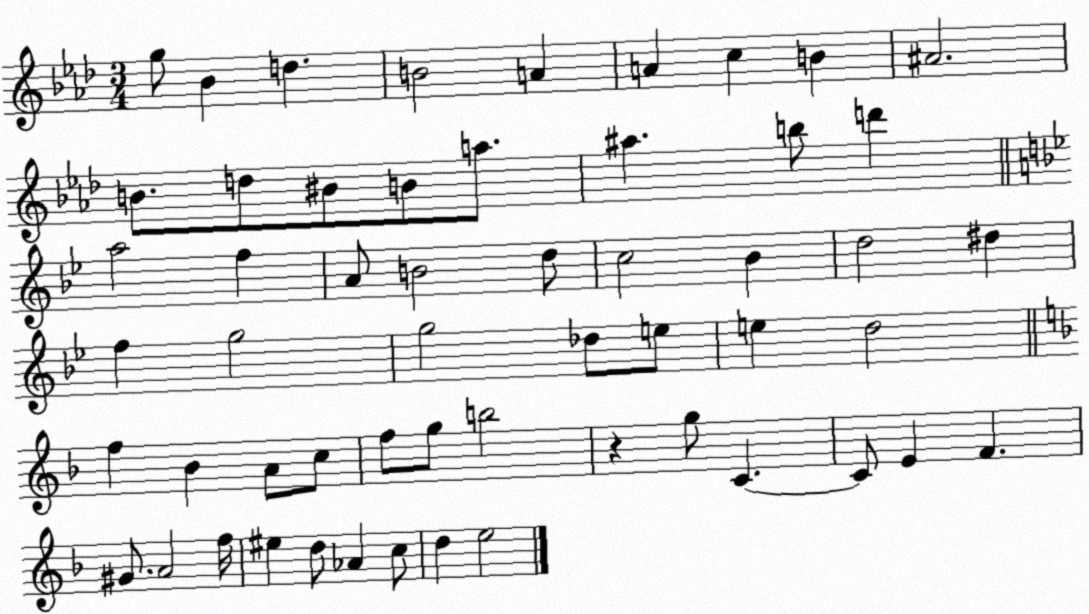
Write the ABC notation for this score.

X:1
T:
M:3/4
L:1/8
K:Ab
g B2 =d3 | =B4 =A2 | =A2 c2 =B2 | ^A6 |
=B3/2 =d ^B =B =a3/2 | ^a3 =b =d'2 ||
K:Bb
a4 f2 | A =B4 d | c4 B2 | d4 ^d2 |
f2 g4 | g4 _d =e | =e2 d4 ||
K:Dm
f2 B2 A c | f g =b4 | z2 g C3- | C E2 F3 |
^G3/2 A4 f/2 | ^e2 d _A2 c | d2 e4 |]